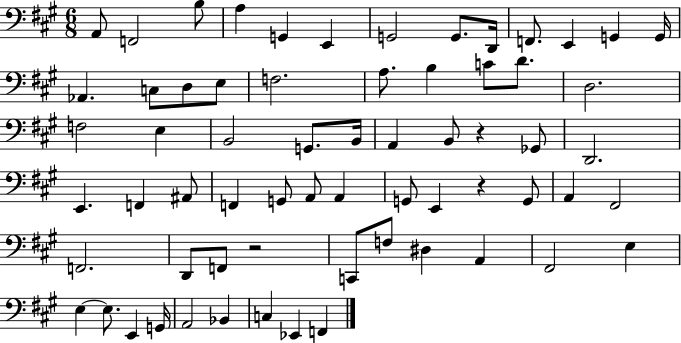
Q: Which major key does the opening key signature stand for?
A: A major